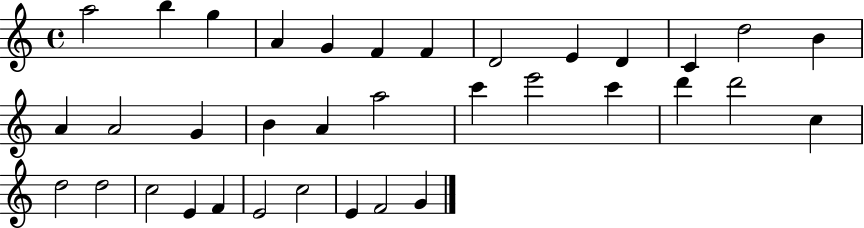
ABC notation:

X:1
T:
M:C
L:1/8
K:C
a4 b2 g2 | A2 G2 F2 F2 | D4 E2 D2 | C2 d4 B2 |
A2 A4 G2 | B2 A2 a4 | c'2 e'4 c'2 | d'2 d'4 c2 |
d4 d4 | c4 E2 F2 | E4 c4 | E2 F4 G2 |]